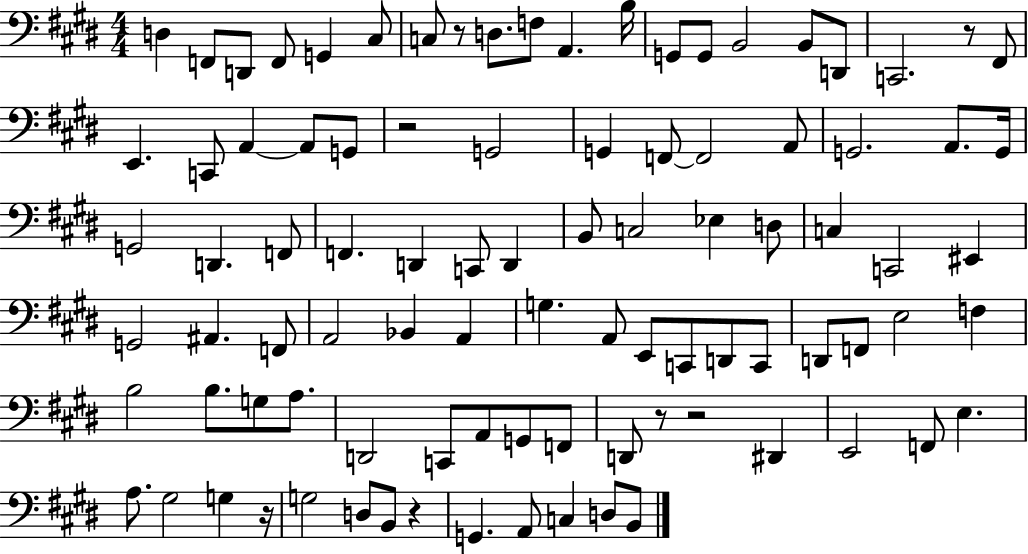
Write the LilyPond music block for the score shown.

{
  \clef bass
  \numericTimeSignature
  \time 4/4
  \key e \major
  d4 f,8 d,8 f,8 g,4 cis8 | c8 r8 d8. f8 a,4. b16 | g,8 g,8 b,2 b,8 d,8 | c,2. r8 fis,8 | \break e,4. c,8 a,4~ a,8 g,8 | r2 g,2 | g,4 f,8~ f,2 a,8 | g,2. a,8. g,16 | \break g,2 d,4. f,8 | f,4. d,4 c,8 d,4 | b,8 c2 ees4 d8 | c4 c,2 eis,4 | \break g,2 ais,4. f,8 | a,2 bes,4 a,4 | g4. a,8 e,8 c,8 d,8 c,8 | d,8 f,8 e2 f4 | \break b2 b8. g8 a8. | d,2 c,8 a,8 g,8 f,8 | d,8 r8 r2 dis,4 | e,2 f,8 e4. | \break a8. gis2 g4 r16 | g2 d8 b,8 r4 | g,4. a,8 c4 d8 b,8 | \bar "|."
}